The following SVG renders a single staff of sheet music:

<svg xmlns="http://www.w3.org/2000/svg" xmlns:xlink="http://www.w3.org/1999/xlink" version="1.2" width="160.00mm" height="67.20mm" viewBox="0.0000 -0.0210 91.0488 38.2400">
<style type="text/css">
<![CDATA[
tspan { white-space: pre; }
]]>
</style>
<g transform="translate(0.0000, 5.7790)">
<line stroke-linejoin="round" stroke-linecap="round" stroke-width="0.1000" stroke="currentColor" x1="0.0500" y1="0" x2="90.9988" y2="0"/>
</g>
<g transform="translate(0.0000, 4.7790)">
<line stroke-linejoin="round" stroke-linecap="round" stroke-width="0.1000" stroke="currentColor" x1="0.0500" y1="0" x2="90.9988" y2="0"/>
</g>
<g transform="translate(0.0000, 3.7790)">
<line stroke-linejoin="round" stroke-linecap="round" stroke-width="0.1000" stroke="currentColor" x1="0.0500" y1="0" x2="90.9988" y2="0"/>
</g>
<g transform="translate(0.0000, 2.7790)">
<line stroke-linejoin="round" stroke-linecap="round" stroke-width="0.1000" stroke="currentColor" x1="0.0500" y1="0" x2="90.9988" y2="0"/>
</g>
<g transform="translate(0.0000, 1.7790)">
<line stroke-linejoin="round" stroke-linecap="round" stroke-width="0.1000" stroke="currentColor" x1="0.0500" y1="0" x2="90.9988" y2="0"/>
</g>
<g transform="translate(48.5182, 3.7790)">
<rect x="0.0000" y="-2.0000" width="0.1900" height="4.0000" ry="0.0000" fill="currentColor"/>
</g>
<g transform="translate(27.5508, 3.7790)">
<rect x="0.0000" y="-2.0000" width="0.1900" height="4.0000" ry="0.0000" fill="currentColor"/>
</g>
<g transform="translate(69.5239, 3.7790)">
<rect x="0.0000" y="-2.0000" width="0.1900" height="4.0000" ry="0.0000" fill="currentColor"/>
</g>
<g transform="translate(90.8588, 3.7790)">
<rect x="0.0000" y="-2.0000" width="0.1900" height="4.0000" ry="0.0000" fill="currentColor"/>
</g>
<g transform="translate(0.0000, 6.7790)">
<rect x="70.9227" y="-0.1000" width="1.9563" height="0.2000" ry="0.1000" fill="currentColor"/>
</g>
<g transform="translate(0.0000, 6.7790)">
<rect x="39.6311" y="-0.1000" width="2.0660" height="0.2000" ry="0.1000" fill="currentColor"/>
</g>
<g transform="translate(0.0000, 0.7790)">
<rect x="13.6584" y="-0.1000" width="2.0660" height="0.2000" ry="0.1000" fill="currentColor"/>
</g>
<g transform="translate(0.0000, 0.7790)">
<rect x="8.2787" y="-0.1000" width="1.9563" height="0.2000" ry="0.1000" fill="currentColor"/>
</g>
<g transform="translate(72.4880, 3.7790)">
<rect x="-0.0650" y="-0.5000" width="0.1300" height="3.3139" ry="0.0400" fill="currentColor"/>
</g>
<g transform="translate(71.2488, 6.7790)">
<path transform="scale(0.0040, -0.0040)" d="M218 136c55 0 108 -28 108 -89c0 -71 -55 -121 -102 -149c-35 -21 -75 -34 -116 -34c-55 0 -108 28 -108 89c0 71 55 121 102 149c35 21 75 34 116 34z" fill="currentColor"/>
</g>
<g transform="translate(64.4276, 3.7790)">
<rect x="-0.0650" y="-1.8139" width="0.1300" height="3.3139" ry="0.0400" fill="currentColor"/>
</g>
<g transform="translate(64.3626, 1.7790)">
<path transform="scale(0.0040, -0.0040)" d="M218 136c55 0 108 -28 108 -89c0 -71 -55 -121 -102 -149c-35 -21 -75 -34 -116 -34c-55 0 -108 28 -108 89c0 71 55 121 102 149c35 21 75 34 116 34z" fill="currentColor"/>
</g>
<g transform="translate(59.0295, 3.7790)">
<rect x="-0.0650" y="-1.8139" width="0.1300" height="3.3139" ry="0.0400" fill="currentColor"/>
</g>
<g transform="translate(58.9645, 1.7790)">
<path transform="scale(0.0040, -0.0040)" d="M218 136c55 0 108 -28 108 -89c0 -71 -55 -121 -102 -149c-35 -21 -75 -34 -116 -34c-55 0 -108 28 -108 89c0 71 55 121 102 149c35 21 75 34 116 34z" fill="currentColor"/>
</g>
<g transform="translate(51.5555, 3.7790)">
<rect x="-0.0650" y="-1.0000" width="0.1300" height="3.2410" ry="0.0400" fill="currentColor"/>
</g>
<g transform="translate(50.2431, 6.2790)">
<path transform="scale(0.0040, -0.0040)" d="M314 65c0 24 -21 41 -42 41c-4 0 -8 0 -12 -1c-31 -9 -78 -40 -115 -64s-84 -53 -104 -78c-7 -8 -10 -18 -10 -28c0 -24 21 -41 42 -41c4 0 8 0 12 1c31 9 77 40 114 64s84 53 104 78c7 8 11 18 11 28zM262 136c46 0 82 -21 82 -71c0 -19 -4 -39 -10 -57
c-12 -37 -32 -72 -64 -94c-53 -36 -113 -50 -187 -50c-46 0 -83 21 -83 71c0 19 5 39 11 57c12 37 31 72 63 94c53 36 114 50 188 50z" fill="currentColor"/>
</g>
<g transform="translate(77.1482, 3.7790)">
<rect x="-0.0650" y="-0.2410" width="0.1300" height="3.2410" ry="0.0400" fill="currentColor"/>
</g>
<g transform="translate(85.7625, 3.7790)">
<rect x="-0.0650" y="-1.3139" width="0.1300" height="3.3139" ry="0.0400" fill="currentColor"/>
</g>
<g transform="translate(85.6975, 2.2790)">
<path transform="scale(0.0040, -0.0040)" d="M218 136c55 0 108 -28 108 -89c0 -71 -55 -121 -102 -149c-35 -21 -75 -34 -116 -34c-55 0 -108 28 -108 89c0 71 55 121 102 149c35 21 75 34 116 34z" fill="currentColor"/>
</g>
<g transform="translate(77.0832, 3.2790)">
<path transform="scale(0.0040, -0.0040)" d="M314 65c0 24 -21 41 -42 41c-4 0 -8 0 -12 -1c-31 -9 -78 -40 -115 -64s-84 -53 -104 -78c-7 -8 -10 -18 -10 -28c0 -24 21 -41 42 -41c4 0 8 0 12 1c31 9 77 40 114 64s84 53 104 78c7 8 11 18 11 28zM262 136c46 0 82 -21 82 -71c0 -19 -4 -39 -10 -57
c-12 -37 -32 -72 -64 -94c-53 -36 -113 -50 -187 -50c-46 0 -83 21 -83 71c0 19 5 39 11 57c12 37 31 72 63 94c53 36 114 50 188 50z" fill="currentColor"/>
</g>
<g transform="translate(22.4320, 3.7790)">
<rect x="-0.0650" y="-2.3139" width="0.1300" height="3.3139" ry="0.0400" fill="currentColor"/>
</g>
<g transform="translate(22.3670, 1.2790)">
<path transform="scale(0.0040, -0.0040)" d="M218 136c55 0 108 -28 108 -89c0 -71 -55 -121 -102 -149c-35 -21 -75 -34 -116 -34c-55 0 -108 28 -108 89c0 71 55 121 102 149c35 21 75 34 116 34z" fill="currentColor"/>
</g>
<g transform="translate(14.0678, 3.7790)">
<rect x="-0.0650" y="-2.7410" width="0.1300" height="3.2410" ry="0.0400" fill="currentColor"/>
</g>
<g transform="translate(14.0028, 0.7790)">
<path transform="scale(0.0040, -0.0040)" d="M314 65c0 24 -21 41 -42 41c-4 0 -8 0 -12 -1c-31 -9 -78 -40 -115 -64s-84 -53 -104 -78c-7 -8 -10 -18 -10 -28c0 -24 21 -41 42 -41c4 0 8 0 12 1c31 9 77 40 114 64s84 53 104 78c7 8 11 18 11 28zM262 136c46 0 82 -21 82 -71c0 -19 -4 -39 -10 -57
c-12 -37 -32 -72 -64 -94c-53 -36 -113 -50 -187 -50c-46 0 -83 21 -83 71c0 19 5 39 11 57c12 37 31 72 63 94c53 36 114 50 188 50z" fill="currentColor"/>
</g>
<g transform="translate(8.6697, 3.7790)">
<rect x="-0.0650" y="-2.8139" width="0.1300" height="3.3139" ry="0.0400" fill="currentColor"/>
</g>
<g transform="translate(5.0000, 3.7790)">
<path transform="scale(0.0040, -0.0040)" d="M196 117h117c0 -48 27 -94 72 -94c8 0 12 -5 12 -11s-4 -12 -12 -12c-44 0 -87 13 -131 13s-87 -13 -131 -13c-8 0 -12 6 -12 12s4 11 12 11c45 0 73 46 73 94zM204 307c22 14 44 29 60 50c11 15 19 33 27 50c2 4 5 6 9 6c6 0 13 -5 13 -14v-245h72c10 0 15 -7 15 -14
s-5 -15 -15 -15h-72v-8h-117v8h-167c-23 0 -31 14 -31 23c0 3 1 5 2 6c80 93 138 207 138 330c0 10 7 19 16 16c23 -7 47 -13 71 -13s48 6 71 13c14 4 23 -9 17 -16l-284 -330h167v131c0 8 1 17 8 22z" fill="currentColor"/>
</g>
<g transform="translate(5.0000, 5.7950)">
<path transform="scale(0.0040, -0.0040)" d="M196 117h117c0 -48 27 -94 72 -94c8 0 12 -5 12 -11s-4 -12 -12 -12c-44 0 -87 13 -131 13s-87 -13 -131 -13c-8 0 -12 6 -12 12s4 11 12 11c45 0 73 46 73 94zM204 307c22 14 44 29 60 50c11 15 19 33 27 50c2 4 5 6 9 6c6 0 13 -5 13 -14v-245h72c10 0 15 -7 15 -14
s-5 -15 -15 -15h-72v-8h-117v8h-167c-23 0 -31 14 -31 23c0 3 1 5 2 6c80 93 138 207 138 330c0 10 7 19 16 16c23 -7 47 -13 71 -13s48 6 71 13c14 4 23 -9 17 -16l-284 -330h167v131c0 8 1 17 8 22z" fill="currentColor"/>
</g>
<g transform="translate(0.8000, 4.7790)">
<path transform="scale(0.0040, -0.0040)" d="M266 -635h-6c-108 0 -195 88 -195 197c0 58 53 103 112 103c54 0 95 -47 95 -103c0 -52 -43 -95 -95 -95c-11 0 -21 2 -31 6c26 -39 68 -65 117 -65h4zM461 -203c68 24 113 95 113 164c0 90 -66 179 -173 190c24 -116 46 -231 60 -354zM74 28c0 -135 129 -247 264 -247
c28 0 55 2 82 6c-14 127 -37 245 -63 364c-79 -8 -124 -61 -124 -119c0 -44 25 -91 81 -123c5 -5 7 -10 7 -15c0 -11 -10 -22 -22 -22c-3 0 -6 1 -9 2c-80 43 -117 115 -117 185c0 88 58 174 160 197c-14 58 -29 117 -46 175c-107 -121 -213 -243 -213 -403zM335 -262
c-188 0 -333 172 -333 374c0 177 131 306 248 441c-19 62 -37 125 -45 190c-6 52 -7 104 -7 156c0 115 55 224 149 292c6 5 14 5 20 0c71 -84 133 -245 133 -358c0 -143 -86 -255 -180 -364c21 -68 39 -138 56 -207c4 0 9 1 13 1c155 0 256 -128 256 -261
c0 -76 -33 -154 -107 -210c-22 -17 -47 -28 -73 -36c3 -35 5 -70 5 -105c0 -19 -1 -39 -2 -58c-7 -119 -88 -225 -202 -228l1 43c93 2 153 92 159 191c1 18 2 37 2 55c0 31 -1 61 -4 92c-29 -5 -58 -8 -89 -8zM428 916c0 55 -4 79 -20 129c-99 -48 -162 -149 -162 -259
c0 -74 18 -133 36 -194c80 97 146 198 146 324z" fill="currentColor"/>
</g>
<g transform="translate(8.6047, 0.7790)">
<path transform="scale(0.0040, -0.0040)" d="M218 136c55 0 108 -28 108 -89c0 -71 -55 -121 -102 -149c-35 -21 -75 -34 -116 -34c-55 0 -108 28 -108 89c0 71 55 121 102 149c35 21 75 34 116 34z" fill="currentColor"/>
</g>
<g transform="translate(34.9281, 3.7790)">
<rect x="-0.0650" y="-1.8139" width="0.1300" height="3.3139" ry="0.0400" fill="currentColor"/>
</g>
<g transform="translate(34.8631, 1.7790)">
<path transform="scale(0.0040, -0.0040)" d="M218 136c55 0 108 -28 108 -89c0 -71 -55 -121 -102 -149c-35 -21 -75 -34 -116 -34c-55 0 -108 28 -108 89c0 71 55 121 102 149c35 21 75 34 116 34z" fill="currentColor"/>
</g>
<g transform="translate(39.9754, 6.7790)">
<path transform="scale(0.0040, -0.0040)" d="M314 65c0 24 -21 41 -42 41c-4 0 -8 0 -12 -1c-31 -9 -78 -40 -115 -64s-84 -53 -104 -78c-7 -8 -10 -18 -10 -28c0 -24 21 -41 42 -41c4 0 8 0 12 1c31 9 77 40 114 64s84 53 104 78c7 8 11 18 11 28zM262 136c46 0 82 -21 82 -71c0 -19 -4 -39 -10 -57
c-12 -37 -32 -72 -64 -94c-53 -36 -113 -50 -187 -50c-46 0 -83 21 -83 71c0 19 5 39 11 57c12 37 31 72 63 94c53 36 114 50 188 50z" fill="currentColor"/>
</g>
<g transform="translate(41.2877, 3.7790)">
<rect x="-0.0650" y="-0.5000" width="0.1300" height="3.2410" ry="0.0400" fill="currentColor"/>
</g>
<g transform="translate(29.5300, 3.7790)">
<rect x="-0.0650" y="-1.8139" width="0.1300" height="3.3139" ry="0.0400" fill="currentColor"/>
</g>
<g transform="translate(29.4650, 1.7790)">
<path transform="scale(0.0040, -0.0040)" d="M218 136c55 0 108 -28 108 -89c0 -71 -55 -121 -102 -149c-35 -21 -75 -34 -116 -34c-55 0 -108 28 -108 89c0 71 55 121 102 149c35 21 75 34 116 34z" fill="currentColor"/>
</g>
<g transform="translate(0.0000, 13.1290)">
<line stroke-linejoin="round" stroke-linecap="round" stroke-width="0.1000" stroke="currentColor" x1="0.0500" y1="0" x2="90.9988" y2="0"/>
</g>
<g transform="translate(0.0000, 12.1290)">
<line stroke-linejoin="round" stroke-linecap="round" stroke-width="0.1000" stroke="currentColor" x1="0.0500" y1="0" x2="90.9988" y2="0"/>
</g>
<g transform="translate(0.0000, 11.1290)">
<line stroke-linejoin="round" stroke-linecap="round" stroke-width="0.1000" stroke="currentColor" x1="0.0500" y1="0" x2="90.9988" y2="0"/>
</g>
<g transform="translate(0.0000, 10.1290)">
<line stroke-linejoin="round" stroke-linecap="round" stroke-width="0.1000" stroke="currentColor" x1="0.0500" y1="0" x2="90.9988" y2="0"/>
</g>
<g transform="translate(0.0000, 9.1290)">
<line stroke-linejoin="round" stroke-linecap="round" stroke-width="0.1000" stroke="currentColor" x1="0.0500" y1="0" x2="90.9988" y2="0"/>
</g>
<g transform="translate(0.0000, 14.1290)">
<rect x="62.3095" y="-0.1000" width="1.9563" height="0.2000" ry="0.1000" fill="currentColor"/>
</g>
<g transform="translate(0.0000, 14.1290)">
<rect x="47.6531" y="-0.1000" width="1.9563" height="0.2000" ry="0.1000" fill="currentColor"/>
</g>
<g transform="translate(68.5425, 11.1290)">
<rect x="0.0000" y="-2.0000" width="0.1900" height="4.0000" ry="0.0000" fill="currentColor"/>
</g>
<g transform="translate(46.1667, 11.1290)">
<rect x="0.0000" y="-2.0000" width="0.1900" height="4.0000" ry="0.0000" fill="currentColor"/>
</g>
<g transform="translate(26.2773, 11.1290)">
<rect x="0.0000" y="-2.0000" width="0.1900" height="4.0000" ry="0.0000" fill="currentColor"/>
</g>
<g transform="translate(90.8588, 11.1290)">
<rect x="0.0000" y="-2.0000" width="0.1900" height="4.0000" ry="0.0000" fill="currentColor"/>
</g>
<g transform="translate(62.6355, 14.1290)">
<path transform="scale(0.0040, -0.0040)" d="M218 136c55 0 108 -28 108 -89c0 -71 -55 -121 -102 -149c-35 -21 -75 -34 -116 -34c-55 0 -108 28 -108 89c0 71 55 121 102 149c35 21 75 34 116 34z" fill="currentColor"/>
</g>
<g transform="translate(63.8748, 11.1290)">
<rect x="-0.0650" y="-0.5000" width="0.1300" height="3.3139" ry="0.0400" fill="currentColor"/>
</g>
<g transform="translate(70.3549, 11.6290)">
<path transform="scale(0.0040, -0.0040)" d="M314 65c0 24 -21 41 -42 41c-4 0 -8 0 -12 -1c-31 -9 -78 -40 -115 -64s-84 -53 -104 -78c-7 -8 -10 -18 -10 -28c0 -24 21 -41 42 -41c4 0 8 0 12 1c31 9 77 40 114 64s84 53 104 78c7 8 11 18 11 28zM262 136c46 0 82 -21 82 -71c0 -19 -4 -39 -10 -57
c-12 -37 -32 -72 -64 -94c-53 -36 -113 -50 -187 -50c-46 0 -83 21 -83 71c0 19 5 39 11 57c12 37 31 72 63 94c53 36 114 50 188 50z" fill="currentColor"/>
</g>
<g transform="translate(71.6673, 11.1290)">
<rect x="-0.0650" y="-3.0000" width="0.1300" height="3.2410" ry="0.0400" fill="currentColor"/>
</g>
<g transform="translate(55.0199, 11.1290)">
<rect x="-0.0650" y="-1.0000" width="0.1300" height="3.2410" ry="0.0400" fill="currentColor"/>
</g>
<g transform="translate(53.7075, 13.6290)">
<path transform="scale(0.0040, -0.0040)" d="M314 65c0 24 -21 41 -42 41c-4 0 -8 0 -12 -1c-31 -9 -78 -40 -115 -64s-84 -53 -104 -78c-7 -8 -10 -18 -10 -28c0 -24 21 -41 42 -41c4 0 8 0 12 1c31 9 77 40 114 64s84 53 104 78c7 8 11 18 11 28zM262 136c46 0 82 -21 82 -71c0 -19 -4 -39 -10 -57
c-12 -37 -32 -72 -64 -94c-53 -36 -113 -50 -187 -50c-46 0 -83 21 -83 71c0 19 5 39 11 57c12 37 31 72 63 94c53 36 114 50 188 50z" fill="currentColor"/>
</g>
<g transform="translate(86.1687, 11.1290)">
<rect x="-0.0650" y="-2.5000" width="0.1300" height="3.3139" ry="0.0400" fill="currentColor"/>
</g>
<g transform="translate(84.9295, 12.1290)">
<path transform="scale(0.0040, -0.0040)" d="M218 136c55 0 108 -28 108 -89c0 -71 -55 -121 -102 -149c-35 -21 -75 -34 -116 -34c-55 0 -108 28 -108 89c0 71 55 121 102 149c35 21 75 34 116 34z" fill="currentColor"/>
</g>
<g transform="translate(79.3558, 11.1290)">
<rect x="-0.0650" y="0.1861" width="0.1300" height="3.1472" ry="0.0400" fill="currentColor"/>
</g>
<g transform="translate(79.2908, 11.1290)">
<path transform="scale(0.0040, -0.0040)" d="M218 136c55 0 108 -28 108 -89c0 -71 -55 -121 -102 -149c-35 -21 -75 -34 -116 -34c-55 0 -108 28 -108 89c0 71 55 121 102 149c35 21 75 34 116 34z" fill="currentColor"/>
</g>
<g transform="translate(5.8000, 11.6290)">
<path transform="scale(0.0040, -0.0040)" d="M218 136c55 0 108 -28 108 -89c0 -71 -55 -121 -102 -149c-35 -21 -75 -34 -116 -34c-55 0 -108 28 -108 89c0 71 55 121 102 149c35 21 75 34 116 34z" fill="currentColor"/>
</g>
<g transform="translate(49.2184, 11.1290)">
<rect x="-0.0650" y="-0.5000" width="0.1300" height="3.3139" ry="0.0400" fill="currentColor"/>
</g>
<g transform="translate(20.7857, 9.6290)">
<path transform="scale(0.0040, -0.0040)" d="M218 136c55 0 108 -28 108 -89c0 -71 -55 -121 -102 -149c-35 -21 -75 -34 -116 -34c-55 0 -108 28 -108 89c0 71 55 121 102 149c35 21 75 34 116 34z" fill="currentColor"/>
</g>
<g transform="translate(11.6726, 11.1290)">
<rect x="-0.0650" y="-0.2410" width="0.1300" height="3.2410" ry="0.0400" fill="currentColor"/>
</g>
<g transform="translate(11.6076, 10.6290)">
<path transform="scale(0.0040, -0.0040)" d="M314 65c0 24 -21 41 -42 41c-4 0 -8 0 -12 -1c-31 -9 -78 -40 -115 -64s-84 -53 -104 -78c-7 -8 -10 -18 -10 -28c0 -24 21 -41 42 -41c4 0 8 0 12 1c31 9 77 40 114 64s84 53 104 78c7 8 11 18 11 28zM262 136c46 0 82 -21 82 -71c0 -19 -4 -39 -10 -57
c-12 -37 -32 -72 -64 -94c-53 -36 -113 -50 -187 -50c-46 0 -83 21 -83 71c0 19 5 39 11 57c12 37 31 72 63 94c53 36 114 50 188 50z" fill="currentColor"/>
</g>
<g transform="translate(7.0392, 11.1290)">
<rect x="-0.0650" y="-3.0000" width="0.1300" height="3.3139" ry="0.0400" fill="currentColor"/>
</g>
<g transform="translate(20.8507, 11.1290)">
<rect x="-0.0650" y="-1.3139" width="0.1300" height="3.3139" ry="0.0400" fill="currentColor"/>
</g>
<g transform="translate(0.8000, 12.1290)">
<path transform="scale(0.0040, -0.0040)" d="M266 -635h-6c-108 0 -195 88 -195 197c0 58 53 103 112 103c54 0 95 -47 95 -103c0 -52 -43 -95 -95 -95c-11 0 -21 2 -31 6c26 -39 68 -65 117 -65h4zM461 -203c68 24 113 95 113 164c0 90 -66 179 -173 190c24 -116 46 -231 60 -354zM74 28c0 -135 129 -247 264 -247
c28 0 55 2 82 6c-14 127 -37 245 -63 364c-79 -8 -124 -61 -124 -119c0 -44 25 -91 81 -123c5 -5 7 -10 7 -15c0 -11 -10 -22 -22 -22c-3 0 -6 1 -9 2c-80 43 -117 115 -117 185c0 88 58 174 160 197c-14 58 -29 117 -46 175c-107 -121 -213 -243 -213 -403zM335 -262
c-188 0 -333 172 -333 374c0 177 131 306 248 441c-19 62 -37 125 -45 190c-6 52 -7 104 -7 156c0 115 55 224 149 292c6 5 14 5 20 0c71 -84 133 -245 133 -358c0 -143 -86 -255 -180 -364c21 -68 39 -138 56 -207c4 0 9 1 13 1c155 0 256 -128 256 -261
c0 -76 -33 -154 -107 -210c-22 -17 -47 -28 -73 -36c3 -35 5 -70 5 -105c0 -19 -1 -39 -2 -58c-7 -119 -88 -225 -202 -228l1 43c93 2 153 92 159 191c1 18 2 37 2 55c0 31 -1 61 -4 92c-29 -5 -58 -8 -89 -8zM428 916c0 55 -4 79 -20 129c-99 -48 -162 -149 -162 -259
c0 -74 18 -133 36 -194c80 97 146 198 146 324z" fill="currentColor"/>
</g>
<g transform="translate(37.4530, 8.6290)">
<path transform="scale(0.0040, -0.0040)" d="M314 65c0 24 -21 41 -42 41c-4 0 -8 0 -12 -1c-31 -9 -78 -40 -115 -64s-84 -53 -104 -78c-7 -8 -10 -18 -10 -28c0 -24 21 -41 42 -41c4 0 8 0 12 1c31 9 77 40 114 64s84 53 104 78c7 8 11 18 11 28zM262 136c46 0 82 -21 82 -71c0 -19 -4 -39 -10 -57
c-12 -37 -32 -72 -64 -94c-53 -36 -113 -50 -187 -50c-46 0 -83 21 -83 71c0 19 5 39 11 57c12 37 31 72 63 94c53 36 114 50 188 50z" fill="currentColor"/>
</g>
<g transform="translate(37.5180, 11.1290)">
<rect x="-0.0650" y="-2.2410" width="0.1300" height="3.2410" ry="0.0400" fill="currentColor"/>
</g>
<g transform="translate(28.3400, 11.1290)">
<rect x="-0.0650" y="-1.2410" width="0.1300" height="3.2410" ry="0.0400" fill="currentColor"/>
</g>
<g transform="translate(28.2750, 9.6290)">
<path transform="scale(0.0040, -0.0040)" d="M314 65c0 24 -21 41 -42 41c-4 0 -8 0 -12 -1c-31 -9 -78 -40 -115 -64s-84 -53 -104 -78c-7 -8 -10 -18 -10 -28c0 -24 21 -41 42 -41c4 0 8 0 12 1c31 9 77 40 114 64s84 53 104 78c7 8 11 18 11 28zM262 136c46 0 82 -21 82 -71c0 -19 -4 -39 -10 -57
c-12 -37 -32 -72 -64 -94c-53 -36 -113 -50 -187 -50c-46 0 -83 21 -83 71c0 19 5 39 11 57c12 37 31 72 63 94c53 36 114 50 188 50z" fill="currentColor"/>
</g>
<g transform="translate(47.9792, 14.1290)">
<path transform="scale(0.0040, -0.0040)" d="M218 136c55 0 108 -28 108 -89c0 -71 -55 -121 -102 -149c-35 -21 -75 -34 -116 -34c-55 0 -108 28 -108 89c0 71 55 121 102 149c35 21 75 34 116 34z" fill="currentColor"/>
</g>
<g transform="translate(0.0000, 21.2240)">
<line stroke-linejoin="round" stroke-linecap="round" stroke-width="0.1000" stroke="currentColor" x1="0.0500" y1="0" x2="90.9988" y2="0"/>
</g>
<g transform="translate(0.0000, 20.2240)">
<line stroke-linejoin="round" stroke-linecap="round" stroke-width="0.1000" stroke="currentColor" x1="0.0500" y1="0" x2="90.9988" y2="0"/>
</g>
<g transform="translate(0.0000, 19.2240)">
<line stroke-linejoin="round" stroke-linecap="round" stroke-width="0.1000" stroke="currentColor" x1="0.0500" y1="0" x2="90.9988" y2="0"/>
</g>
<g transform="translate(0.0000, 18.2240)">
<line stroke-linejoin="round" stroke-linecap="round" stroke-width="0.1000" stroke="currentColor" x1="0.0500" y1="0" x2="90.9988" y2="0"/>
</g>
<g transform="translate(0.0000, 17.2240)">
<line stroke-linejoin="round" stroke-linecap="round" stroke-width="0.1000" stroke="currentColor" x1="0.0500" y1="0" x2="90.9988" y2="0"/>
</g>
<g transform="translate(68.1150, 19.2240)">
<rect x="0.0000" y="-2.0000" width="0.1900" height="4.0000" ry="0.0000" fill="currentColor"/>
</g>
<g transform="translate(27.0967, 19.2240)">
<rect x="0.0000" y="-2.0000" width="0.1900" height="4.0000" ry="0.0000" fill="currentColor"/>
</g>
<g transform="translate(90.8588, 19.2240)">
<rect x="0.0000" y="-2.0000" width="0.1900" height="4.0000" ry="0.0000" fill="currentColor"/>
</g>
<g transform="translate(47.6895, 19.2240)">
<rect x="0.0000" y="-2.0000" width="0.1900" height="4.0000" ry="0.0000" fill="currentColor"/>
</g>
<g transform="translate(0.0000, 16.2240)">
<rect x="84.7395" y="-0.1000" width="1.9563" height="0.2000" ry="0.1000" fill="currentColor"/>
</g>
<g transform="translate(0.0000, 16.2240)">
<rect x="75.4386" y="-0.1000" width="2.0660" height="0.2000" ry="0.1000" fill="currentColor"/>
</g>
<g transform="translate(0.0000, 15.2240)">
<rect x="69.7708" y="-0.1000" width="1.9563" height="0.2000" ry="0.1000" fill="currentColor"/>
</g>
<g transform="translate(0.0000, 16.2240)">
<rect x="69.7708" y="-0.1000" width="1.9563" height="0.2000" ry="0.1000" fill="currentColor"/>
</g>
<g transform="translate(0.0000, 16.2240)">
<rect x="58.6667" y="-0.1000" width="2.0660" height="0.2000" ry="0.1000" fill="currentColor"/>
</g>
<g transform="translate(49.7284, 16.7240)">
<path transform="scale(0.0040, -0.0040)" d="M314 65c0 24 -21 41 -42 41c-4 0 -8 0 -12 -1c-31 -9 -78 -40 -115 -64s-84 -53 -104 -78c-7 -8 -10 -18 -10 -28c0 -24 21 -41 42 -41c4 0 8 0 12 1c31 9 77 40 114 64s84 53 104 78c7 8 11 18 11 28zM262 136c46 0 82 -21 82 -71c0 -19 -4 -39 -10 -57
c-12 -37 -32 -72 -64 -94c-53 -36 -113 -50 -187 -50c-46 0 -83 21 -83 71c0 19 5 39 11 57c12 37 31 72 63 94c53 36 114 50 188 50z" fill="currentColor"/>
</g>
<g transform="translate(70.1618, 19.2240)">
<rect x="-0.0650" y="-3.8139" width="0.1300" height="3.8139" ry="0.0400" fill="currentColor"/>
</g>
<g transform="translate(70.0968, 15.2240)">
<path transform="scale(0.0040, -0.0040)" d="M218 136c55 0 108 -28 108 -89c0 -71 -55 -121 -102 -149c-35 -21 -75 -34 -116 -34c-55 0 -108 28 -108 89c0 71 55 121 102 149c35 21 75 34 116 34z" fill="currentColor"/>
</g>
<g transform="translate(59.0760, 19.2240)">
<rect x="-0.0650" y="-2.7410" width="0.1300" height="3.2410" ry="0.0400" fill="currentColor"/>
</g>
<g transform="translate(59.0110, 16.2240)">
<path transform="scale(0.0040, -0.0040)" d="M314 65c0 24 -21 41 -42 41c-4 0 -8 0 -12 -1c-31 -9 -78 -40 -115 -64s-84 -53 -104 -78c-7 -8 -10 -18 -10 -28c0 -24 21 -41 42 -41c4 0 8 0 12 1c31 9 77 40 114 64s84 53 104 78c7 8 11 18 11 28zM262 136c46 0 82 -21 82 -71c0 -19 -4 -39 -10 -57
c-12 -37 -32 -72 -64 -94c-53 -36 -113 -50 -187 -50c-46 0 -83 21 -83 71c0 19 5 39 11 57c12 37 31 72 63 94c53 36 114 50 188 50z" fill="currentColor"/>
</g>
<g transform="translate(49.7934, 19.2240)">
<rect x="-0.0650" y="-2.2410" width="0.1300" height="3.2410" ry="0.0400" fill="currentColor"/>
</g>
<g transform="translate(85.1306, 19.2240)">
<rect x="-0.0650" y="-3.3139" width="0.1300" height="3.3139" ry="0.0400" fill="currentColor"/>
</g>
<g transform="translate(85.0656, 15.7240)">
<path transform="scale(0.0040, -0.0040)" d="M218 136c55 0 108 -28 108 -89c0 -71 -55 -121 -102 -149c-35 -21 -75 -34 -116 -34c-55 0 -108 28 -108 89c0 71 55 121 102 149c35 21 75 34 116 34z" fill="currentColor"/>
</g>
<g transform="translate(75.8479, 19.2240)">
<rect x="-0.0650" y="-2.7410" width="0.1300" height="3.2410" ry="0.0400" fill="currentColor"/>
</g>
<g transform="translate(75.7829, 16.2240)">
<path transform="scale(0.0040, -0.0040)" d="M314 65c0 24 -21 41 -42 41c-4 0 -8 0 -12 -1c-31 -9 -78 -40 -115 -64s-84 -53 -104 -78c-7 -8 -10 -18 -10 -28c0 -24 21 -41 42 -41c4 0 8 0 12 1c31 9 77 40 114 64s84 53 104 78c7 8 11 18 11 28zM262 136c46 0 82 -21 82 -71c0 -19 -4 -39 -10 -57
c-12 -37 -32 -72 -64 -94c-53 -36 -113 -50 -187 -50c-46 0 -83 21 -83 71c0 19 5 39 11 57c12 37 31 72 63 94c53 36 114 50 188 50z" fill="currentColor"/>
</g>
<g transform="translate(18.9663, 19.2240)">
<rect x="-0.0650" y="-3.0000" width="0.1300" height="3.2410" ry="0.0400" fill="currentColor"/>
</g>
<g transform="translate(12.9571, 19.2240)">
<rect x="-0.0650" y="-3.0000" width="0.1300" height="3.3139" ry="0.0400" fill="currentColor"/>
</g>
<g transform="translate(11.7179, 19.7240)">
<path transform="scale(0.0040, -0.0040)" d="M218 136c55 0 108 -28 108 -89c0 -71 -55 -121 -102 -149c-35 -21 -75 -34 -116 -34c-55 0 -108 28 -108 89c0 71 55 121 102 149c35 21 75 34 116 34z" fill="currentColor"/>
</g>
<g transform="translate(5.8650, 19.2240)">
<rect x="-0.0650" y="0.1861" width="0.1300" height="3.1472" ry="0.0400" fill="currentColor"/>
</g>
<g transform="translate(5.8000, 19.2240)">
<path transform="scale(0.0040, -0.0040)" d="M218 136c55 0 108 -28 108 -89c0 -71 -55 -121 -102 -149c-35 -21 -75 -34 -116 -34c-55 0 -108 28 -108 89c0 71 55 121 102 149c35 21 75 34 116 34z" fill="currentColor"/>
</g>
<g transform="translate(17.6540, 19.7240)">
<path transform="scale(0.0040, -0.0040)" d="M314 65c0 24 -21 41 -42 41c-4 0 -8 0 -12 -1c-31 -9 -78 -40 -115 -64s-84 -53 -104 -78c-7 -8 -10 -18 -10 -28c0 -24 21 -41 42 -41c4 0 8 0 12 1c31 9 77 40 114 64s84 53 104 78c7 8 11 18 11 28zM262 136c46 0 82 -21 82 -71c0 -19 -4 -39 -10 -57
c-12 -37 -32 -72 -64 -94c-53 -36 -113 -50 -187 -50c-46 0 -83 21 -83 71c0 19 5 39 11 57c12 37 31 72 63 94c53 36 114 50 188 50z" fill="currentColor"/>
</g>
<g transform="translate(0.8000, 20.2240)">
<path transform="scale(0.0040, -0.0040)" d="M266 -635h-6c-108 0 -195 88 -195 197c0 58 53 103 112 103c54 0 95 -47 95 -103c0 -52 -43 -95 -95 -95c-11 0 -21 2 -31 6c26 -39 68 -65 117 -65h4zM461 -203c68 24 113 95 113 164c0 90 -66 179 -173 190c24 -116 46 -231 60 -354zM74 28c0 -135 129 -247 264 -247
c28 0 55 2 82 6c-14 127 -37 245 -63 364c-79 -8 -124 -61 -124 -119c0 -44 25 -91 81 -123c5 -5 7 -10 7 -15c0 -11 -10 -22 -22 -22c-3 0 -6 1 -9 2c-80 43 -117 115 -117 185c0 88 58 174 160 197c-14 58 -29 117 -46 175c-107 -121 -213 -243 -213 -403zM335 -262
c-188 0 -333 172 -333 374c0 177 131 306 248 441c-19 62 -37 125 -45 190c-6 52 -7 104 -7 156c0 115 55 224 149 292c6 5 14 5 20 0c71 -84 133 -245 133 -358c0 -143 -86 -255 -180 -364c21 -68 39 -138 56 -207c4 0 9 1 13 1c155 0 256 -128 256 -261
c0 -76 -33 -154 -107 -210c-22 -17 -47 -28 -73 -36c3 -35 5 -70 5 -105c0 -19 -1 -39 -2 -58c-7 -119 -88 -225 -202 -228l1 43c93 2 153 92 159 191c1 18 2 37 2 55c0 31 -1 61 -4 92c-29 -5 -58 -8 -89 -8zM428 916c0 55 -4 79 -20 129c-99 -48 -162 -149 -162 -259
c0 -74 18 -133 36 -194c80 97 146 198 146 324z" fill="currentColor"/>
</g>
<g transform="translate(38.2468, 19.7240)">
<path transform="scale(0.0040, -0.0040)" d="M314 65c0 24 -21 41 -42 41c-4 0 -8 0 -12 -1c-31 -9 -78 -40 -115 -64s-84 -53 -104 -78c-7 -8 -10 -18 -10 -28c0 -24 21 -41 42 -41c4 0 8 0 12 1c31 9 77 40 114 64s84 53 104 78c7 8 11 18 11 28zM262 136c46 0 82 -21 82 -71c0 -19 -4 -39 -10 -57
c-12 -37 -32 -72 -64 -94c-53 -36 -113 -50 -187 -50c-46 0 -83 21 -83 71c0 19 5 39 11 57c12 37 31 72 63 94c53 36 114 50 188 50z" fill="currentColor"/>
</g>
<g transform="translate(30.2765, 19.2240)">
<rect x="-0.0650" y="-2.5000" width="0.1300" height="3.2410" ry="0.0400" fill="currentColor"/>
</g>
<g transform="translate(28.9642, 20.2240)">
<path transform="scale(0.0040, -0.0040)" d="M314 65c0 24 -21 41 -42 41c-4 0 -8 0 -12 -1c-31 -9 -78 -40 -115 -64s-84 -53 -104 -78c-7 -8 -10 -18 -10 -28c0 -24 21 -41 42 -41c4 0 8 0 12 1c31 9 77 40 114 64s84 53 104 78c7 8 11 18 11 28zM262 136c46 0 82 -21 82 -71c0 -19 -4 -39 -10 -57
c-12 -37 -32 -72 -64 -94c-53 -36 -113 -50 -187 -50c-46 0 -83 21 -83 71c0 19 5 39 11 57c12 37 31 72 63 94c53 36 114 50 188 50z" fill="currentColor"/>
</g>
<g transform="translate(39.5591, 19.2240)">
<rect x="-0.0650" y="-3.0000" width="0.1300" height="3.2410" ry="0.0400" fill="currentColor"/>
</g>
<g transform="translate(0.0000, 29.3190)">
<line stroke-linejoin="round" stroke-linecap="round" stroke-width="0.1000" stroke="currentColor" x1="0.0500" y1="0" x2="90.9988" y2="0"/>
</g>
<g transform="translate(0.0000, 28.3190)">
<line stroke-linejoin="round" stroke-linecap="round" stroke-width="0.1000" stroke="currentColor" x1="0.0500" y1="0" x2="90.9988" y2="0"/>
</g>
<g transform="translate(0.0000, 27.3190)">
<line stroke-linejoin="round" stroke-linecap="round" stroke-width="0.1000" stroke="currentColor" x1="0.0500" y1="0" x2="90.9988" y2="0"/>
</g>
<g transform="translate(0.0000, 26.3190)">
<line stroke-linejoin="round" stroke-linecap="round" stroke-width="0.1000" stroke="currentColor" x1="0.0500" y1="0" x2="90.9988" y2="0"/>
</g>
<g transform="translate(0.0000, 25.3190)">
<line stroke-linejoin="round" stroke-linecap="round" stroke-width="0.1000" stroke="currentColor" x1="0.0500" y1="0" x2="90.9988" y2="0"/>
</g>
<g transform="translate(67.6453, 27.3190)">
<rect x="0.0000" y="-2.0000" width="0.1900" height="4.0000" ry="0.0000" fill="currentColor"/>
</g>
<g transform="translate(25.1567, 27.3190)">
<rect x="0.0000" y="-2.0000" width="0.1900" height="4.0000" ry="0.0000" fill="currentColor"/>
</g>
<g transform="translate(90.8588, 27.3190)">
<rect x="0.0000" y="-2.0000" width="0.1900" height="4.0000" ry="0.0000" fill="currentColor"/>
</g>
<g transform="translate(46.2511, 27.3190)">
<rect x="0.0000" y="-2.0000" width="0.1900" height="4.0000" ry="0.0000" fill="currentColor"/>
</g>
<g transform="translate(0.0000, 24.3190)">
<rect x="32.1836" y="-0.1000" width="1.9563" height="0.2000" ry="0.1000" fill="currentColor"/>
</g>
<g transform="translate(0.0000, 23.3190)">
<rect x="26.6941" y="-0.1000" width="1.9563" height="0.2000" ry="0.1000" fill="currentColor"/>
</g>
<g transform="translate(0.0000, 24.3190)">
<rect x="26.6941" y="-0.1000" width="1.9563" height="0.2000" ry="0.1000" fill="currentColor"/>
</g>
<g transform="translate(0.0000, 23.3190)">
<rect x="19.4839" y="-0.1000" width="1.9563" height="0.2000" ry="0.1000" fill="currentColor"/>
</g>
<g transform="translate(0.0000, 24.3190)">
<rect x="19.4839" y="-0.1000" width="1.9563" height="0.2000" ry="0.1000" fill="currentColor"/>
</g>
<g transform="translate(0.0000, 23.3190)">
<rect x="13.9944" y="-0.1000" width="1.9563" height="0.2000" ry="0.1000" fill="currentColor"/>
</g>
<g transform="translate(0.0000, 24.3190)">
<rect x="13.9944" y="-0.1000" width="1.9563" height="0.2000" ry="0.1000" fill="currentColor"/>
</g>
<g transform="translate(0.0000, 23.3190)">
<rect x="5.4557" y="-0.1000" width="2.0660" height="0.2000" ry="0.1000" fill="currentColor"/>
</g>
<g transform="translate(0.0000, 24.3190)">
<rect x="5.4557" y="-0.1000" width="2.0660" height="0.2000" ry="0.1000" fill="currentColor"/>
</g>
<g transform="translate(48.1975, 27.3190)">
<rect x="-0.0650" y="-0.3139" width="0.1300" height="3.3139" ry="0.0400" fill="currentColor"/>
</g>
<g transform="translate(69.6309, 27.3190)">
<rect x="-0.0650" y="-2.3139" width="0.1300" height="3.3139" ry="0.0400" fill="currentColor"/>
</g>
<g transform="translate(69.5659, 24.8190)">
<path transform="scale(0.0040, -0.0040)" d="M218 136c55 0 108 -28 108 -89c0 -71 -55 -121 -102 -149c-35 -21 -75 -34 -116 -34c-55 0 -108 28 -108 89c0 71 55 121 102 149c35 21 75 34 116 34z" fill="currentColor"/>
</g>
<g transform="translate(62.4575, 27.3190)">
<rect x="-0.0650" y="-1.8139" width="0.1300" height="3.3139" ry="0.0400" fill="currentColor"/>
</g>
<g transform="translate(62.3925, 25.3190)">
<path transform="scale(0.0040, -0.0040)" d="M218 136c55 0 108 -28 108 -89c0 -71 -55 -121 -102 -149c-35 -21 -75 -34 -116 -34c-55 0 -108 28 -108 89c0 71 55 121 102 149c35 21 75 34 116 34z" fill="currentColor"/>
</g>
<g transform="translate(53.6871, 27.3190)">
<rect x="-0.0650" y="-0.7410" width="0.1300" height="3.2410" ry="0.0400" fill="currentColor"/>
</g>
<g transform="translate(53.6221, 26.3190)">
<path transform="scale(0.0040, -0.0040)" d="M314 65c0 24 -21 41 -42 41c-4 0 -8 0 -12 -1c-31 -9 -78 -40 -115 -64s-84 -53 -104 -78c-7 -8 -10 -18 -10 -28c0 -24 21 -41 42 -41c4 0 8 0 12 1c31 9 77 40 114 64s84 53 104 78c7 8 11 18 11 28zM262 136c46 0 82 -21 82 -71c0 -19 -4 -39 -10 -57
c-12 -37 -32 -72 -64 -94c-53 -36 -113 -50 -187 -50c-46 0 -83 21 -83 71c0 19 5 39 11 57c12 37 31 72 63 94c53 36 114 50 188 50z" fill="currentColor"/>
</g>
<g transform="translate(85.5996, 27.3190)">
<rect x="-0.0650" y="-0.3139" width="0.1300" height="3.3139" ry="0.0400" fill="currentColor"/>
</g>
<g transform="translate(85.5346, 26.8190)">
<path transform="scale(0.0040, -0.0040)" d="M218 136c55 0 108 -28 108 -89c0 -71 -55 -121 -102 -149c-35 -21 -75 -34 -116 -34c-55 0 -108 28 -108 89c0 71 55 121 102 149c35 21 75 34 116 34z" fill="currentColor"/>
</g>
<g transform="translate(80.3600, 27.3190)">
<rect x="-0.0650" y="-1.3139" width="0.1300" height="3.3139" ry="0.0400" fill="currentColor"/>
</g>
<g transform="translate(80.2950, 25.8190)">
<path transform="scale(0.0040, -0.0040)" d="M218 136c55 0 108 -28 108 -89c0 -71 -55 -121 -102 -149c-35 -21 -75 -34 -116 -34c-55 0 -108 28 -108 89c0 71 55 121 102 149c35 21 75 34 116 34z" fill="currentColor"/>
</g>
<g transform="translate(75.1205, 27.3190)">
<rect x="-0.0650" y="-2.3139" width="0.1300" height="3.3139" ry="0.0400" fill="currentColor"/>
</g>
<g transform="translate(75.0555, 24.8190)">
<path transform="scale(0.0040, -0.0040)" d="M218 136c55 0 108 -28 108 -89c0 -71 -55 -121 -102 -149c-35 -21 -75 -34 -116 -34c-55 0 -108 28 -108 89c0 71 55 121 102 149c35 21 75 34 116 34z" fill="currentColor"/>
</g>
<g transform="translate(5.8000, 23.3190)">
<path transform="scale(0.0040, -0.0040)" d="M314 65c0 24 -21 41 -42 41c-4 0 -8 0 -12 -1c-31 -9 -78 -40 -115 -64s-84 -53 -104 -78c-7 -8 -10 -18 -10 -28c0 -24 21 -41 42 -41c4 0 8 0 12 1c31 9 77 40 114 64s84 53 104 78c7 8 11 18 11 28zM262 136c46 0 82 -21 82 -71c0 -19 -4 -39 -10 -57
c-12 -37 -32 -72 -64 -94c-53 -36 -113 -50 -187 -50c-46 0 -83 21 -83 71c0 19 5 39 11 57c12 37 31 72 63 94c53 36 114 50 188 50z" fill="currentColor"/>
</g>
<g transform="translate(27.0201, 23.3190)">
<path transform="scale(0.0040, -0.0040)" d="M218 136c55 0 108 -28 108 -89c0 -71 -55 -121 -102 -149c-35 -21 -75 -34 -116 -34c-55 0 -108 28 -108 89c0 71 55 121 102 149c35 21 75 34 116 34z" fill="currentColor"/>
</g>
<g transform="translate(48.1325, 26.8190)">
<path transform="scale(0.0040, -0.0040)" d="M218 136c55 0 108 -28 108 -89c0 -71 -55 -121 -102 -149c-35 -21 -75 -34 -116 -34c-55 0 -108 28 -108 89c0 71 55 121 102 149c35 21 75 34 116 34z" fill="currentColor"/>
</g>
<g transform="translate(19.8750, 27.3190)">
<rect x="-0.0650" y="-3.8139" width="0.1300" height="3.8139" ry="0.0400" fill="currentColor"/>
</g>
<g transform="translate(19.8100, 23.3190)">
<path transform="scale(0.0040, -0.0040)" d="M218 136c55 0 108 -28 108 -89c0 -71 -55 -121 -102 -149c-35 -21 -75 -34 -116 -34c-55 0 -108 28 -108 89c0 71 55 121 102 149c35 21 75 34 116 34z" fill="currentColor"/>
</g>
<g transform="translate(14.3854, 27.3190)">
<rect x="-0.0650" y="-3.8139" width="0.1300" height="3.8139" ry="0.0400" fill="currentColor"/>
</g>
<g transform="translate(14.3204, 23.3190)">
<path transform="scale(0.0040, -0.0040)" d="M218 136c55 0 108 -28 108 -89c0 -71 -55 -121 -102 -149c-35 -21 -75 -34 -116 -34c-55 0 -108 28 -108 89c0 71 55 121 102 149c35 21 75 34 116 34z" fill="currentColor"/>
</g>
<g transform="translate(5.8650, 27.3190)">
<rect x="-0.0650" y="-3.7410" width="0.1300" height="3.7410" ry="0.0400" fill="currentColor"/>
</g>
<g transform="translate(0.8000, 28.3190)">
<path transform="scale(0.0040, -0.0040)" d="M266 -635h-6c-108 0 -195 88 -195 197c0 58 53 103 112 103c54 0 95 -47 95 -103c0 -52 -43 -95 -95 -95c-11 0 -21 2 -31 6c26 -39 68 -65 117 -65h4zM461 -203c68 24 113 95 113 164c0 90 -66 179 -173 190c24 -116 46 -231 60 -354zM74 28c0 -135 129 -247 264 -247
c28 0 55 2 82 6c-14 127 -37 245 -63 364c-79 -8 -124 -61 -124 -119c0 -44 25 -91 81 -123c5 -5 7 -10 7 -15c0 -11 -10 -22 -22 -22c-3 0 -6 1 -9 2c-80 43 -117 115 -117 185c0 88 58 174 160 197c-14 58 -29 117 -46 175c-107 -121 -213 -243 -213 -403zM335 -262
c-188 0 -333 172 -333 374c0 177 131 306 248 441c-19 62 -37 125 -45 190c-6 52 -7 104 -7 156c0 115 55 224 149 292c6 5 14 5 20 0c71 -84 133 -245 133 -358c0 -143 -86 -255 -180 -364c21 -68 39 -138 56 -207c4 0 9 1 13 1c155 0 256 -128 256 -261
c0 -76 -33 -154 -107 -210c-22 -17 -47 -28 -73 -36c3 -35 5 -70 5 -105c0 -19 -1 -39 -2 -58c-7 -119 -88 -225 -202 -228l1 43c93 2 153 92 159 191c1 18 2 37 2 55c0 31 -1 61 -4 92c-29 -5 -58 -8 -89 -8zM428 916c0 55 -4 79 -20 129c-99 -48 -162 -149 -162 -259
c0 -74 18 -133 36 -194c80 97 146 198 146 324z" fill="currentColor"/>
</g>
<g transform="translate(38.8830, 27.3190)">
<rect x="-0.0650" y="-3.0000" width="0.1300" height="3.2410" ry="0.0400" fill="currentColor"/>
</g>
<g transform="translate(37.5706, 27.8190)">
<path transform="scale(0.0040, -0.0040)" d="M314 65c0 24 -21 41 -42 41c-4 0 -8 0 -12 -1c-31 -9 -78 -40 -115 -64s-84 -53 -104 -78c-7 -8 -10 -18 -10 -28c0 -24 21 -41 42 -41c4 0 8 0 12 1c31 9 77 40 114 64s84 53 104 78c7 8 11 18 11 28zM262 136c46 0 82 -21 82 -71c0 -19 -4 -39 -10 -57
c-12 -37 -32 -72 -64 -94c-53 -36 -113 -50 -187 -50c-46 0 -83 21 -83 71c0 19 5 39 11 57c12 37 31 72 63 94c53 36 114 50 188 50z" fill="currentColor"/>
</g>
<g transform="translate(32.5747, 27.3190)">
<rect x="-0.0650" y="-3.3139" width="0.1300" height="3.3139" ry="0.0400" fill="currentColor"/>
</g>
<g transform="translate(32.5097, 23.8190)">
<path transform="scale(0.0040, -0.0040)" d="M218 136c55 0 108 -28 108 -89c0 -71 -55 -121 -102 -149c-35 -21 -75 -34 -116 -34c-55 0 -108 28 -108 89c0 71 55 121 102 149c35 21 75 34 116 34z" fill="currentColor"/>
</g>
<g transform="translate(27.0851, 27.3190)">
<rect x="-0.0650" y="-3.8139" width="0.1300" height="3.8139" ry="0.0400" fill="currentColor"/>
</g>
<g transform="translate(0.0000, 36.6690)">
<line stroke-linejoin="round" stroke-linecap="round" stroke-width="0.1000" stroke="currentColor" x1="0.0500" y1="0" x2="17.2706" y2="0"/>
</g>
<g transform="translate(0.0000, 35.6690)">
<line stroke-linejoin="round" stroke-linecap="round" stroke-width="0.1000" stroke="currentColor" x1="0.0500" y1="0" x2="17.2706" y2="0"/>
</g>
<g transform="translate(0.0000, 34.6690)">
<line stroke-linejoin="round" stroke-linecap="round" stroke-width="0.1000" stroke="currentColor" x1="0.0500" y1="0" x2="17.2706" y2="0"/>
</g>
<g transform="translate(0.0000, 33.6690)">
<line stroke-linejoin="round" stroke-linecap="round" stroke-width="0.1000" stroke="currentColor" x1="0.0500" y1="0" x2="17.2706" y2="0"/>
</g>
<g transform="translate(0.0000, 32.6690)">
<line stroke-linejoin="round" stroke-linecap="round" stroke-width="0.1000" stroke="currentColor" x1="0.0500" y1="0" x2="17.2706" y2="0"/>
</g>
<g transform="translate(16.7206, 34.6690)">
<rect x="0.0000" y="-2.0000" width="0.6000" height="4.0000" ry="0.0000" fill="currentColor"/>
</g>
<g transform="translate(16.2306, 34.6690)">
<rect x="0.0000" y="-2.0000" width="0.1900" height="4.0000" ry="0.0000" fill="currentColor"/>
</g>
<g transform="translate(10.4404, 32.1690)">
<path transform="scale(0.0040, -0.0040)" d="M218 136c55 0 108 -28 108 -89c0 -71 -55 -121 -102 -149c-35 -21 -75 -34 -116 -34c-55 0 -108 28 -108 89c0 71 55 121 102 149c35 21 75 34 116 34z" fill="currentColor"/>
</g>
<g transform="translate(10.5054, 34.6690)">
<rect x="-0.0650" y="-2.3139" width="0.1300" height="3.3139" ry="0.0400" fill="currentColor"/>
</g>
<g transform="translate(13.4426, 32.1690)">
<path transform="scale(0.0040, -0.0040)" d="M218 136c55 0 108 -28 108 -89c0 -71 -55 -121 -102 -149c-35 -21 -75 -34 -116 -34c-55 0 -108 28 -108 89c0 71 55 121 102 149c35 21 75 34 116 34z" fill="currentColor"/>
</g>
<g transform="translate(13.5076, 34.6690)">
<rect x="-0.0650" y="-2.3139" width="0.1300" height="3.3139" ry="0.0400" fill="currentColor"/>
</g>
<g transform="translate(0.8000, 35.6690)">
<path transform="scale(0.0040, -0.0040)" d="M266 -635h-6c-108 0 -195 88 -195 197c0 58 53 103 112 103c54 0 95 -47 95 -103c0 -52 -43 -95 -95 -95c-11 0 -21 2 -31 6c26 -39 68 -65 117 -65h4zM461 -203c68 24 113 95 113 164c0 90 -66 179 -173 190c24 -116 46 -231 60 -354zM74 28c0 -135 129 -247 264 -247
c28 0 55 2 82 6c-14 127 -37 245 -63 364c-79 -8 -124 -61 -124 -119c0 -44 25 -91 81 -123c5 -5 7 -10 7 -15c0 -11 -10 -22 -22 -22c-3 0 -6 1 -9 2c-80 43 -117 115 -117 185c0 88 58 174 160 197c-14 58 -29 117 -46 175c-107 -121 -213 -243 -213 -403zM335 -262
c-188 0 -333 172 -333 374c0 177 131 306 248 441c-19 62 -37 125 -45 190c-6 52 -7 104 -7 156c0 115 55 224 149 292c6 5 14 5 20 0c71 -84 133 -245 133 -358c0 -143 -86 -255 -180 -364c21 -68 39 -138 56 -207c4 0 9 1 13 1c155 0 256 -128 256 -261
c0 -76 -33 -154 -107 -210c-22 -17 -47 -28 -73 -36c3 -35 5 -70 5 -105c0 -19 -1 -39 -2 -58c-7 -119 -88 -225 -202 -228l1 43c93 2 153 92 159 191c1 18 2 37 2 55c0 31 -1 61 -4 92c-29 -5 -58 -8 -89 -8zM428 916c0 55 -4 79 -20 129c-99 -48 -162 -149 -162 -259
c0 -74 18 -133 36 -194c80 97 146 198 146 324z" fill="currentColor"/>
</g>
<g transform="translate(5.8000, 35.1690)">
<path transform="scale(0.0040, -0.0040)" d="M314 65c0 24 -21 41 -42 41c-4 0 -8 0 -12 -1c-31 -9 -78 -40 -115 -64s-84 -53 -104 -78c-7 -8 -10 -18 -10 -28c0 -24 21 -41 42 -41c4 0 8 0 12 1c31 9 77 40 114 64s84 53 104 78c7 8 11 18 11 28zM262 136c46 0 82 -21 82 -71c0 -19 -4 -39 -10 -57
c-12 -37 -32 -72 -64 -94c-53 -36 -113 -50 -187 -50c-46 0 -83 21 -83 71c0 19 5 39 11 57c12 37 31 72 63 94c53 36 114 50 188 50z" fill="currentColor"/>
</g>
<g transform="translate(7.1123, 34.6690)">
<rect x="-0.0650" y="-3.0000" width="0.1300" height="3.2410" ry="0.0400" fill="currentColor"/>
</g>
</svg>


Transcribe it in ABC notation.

X:1
T:
M:4/4
L:1/8
K:C
a2 a4 g2 | f2 f2 C4 | D4 f2 f2 | C2 c4 e2 |
A2 c4 e2 | e4 g4 | C2 D4 C2 | A4 B2 G2 |
B2 A2 A4 | G4 A4 | g4 a4 | c'2 a4 b2 |
c'4 c'2 c'2 | c'2 b2 A4 | c2 d4 f2 | g2 g2 e2 c2 |
A4 g2 g2 |]